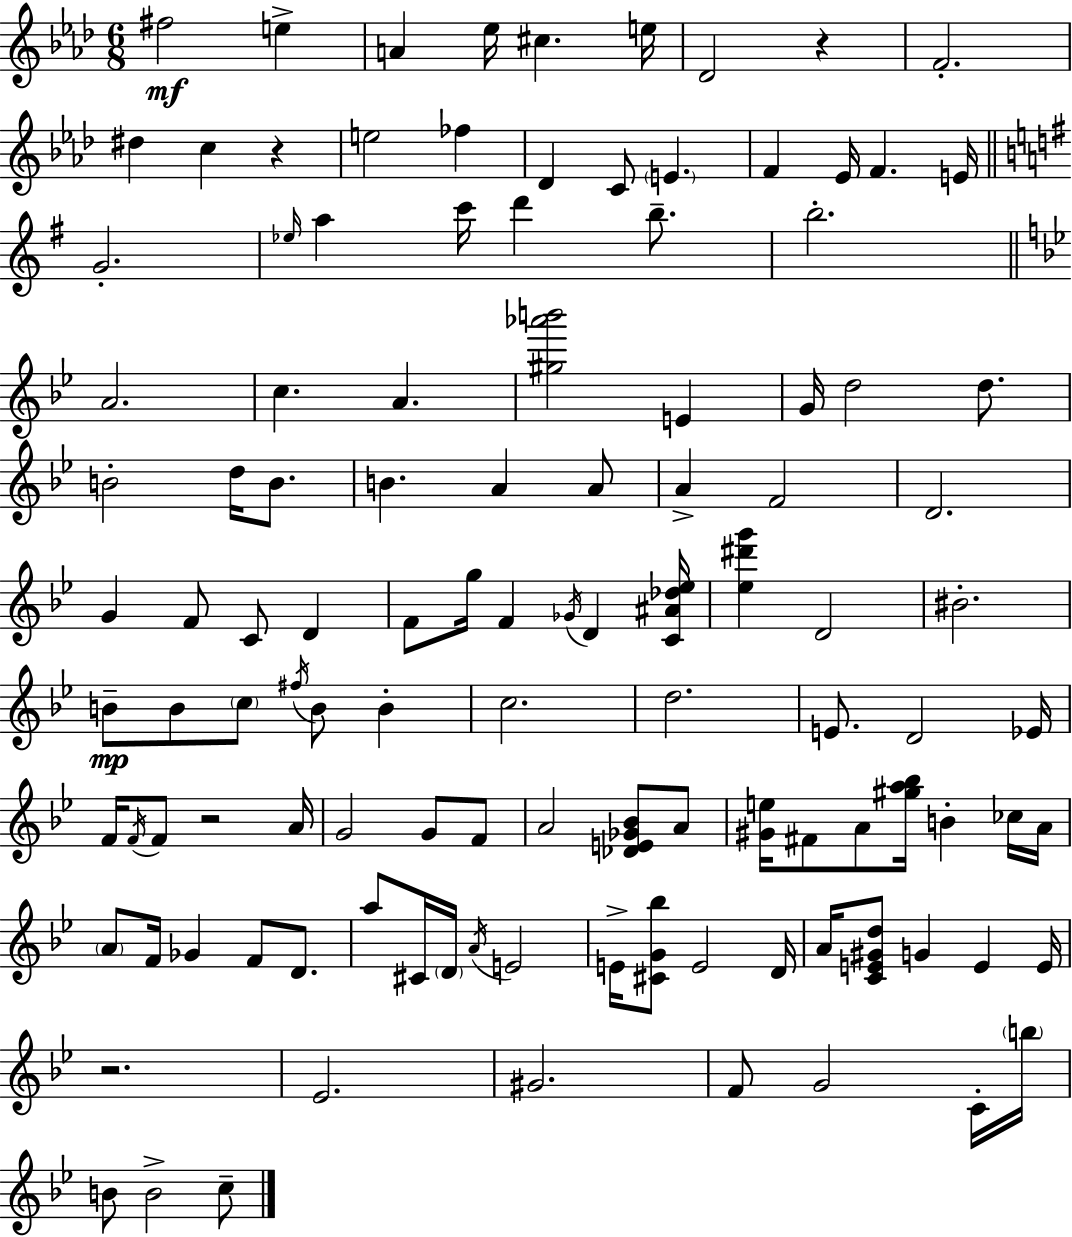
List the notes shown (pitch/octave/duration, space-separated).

F#5/h E5/q A4/q Eb5/s C#5/q. E5/s Db4/h R/q F4/h. D#5/q C5/q R/q E5/h Fb5/q Db4/q C4/e E4/q. F4/q Eb4/s F4/q. E4/s G4/h. {Eb5/s} A5/q C6/s D6/q B5/e. B5/h. A4/h. C5/q. A4/q. [G#5,Ab6,B6]/h E4/q G4/s D5/h D5/e. B4/h D5/s B4/e. B4/q. A4/q A4/e A4/q F4/h D4/h. G4/q F4/e C4/e D4/q F4/e G5/s F4/q {Gb4/s} D4/q [C4,A#4,Db5,Eb5]/s [Eb5,D#6,G6]/q D4/h B#4/h. B4/e B4/e C5/e {F#5/s} B4/e B4/q C5/h. D5/h. E4/e. D4/h Eb4/s F4/s {F4/s} F4/e R/h A4/s G4/h G4/e F4/e A4/h [Db4,E4,Gb4,Bb4]/e A4/e [G#4,E5]/s F#4/e A4/e [G#5,A5,Bb5]/s B4/q Cb5/s A4/s A4/e F4/s Gb4/q F4/e D4/e. A5/e C#4/s D4/s {A4/s} E4/h E4/s [C#4,G4,Bb5]/e E4/h D4/s A4/s [C4,E4,G#4,D5]/e G4/q E4/q E4/s R/h. Eb4/h. G#4/h. F4/e G4/h C4/s B5/s B4/e B4/h C5/e